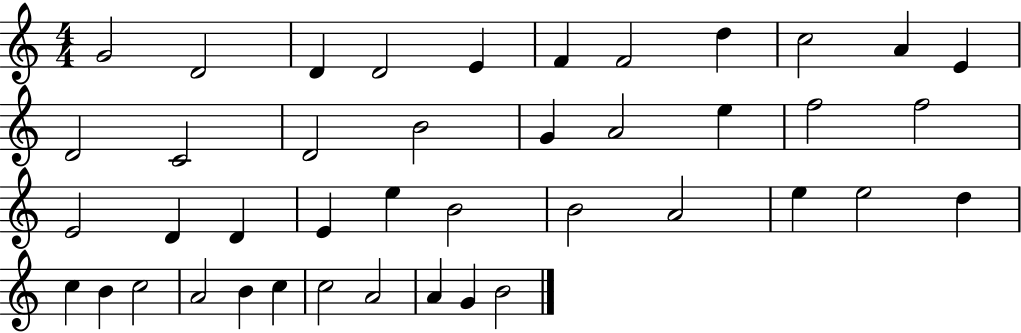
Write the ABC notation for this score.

X:1
T:
M:4/4
L:1/8
K:C
G4 D4 | D2 D4 E2 | F2 F4 d2 | c4 A2 E2 |
D4 C4 | D4 B4 | G2 A4 e2 | f4 f4 |
E4 D2 D2 | E2 e2 B4 | B4 A4 | e2 e4 d2 |
c2 B2 c4 | A4 B2 c2 | c4 A4 | A2 G2 B4 |]